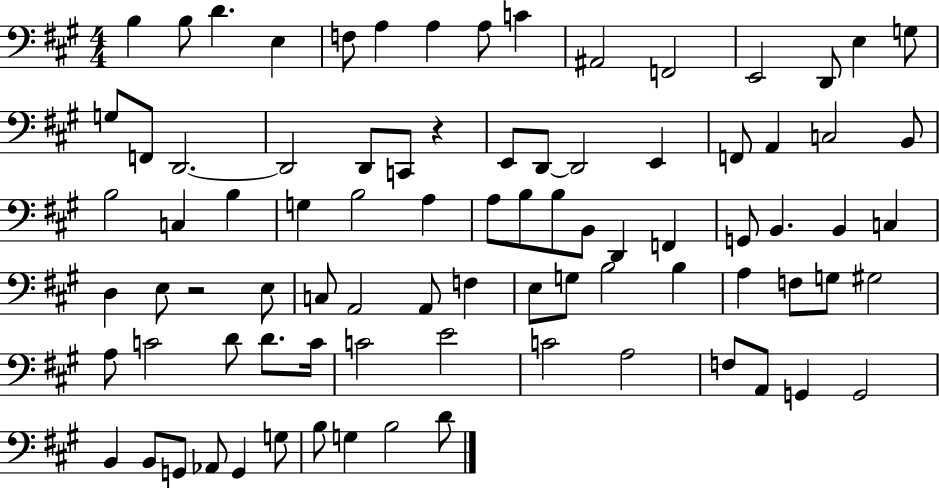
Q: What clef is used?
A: bass